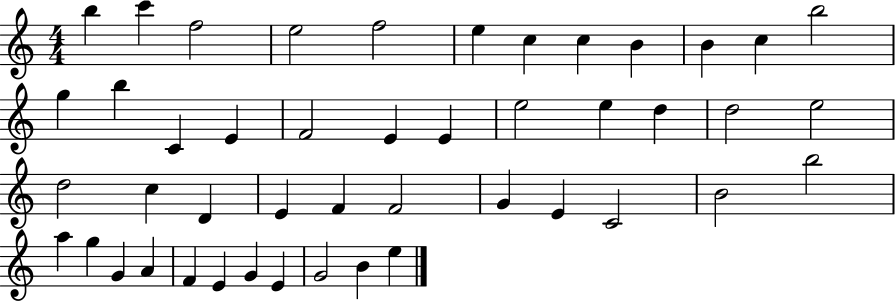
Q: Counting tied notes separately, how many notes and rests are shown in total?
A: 46